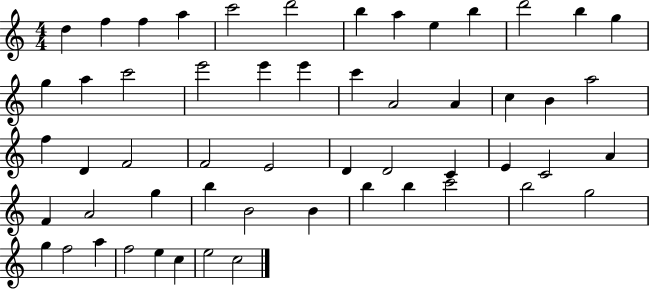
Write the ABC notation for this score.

X:1
T:
M:4/4
L:1/8
K:C
d2 f2 f2 a2 | c'4 d'4 | b2 a2 e2 b2 | d'4 b2 g2 |
g2 a2 c'4 | e'4 e'2 e'2 | c'2 A4 A2 | c2 B2 a4 |
f2 D2 F4 | F4 E4 | D2 D4 C2 | E2 C4 A2 |
F2 A4 g2 | b2 B4 B2 | b2 b2 c'4 | b4 g4 |
g2 f4 a2 | f4 e2 c2 | e4 c4 |]